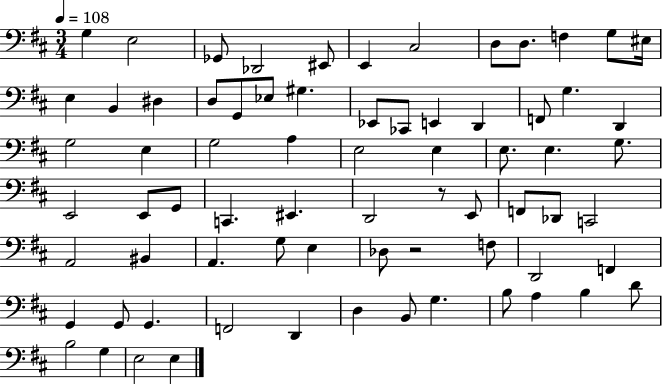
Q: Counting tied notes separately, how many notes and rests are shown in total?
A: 72